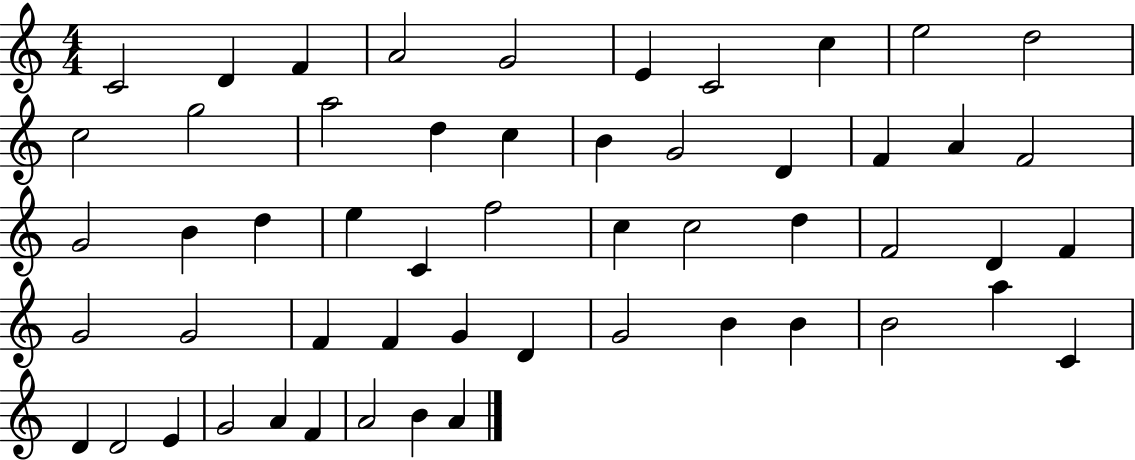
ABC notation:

X:1
T:
M:4/4
L:1/8
K:C
C4 D2 F2 | A4 G4 | E2 C4 c2 | e4 d4 |
c4 g4 | a4 d2 c2 | B2 G4 D2 | F2 A2 F4 |
G4 B2 d2 | e2 C2 f4 | c2 c4 d2 | F4 D2 F2 |
G4 G4 | F2 F2 G2 D2 | G4 B2 B2 | B4 a2 C2 |
D2 D4 E2 | G4 A2 F2 | A4 B2 A2 |]